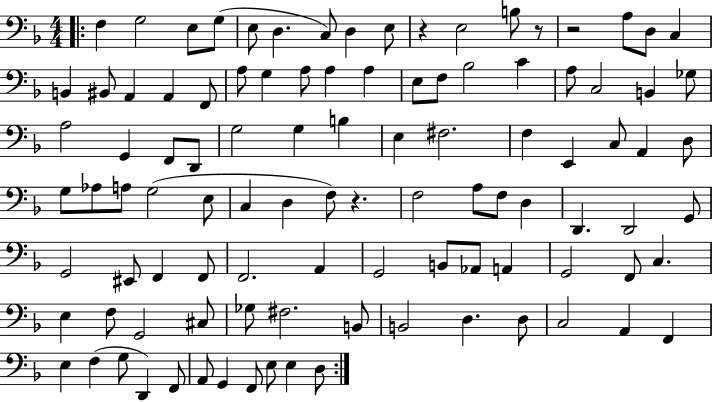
{
  \clef bass
  \numericTimeSignature
  \time 4/4
  \key f \major
  \repeat volta 2 { \bar ".|:" f4 g2 e8 g8( | e8 d4. c8) d4 e8 | r4 e2 b8 r8 | r2 a8 d8 c4 | \break b,4 bis,8 a,4 a,4 f,8 | a8 g4 a8 a4 a4 | e8 f8 bes2 c'4 | a8 c2 b,4 ges8 | \break a2 g,4 f,8 d,8 | g2 g4 b4 | e4 fis2. | f4 e,4 c8 a,4 d8 | \break g8 aes8 a8 g2( e8 | c4 d4 f8) r4. | f2 a8 f8 d4 | d,4. d,2 g,8 | \break g,2 eis,8 f,4 f,8 | f,2. a,4 | g,2 b,8 aes,8 a,4 | g,2 f,8 c4. | \break e4 f8 g,2 cis8 | ges8 fis2. b,8 | b,2 d4. d8 | c2 a,4 f,4 | \break e4 f4( g8 d,4) f,8 | a,8 g,4 f,8 e8 e4 d8 | }
}